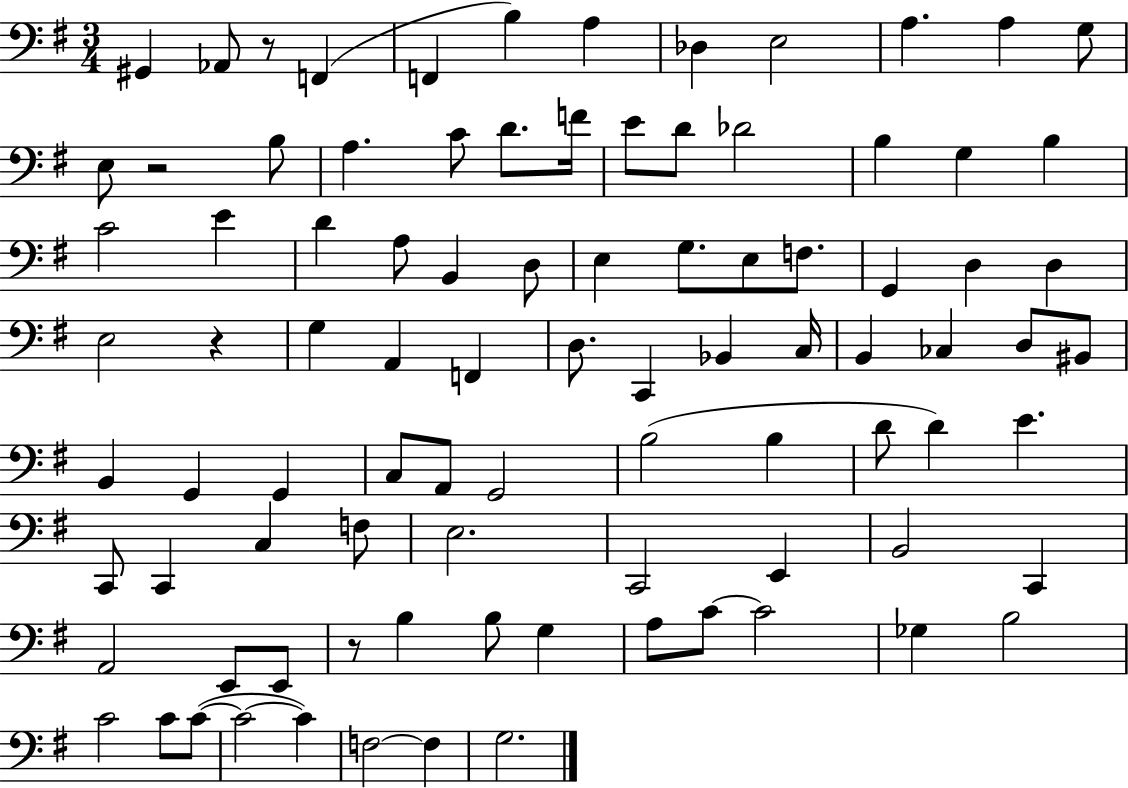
{
  \clef bass
  \numericTimeSignature
  \time 3/4
  \key g \major
  gis,4 aes,8 r8 f,4( | f,4 b4) a4 | des4 e2 | a4. a4 g8 | \break e8 r2 b8 | a4. c'8 d'8. f'16 | e'8 d'8 des'2 | b4 g4 b4 | \break c'2 e'4 | d'4 a8 b,4 d8 | e4 g8. e8 f8. | g,4 d4 d4 | \break e2 r4 | g4 a,4 f,4 | d8. c,4 bes,4 c16 | b,4 ces4 d8 bis,8 | \break b,4 g,4 g,4 | c8 a,8 g,2 | b2( b4 | d'8 d'4) e'4. | \break c,8 c,4 c4 f8 | e2. | c,2 e,4 | b,2 c,4 | \break a,2 e,8 e,8 | r8 b4 b8 g4 | a8 c'8~ c'2 | ges4 b2 | \break c'2 c'8 c'8~( | c'2~ c'4) | f2~ f4 | g2. | \break \bar "|."
}